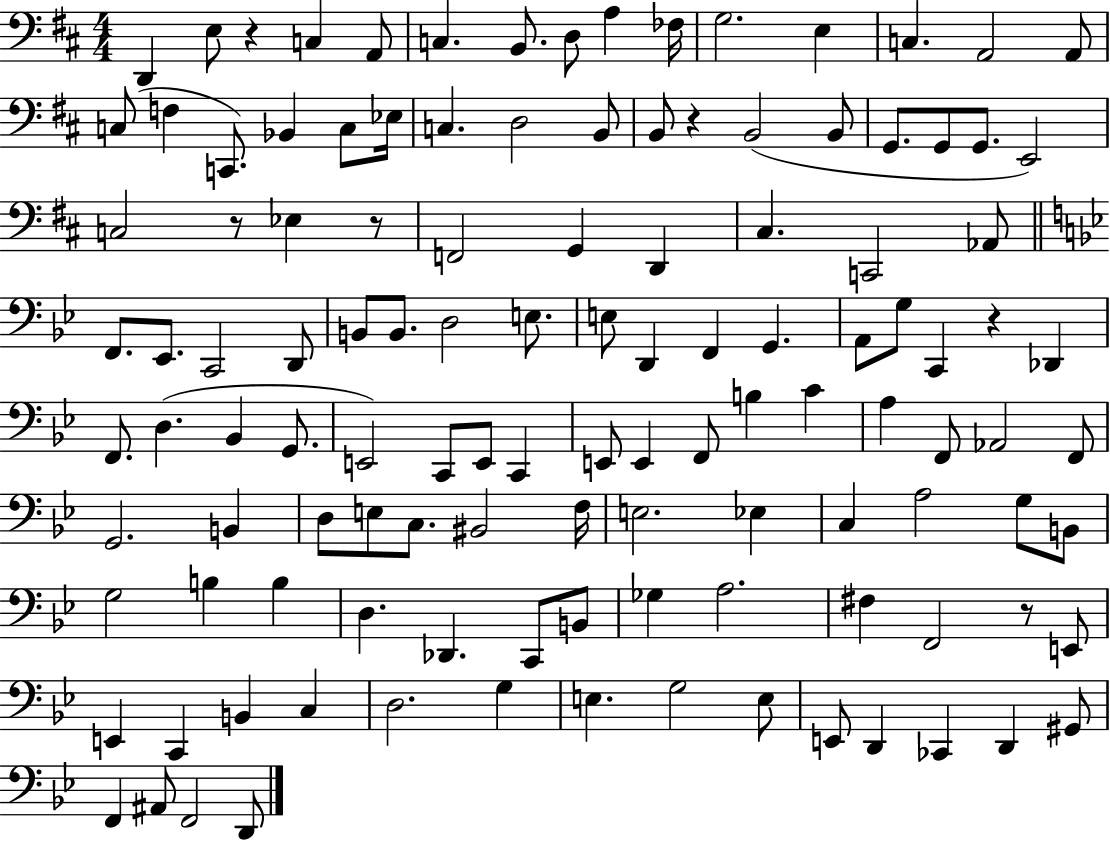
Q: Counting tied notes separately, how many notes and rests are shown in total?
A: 120